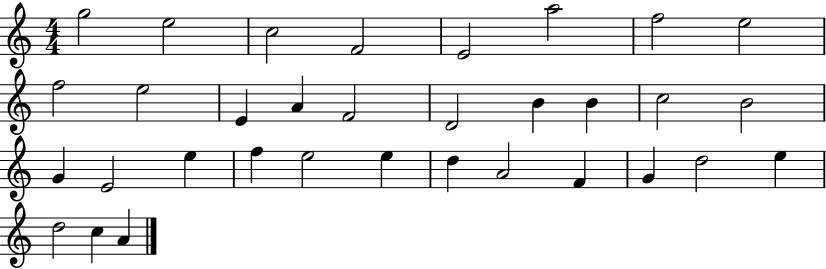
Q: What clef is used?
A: treble